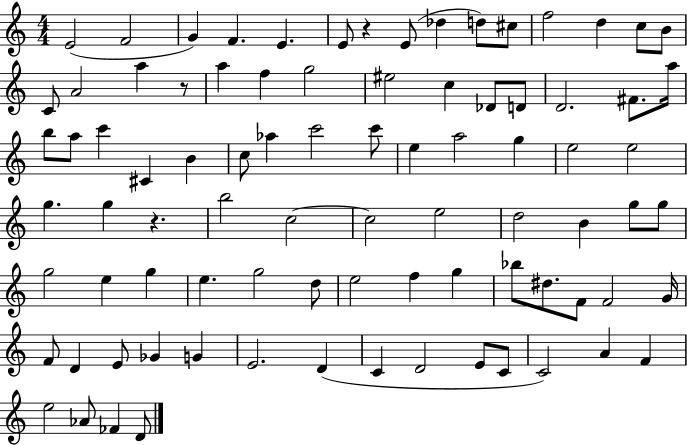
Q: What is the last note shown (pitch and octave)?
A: D4